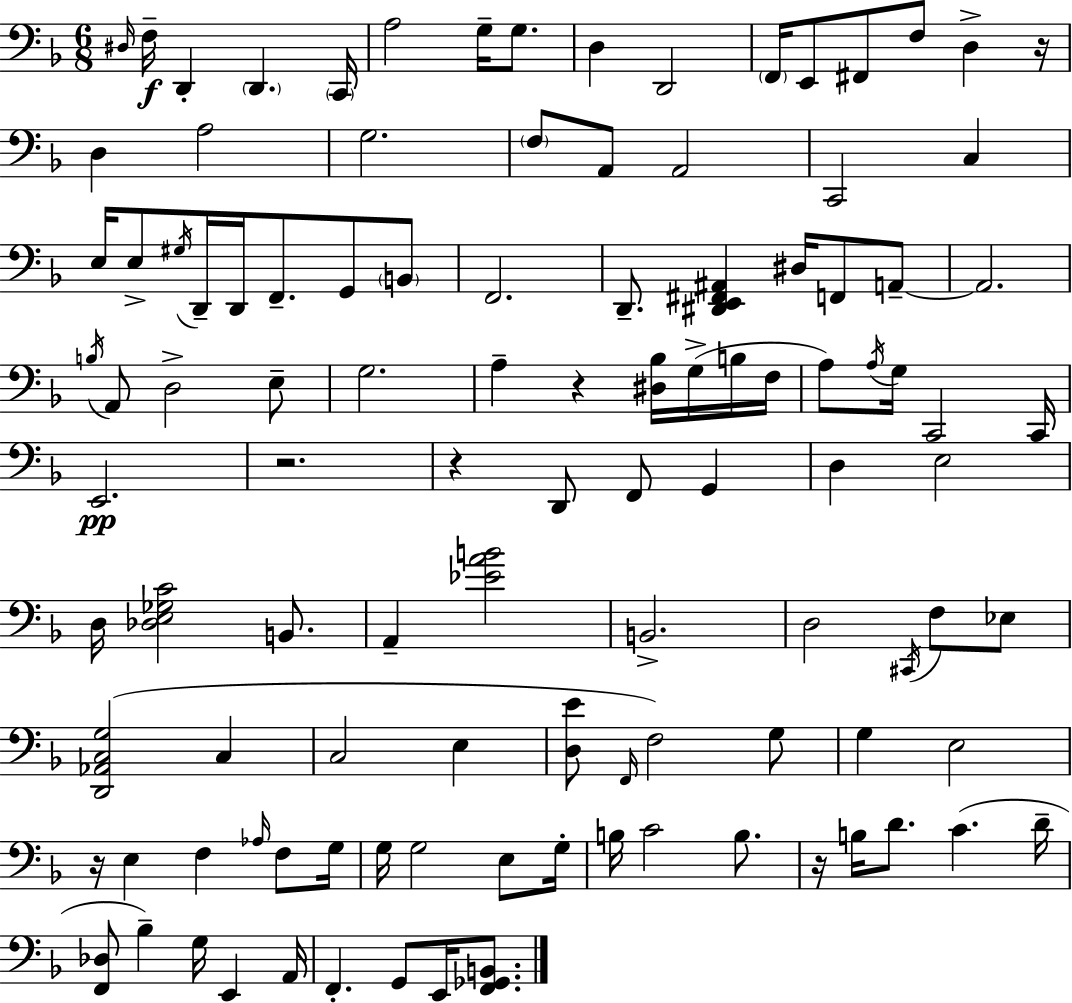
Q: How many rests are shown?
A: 6